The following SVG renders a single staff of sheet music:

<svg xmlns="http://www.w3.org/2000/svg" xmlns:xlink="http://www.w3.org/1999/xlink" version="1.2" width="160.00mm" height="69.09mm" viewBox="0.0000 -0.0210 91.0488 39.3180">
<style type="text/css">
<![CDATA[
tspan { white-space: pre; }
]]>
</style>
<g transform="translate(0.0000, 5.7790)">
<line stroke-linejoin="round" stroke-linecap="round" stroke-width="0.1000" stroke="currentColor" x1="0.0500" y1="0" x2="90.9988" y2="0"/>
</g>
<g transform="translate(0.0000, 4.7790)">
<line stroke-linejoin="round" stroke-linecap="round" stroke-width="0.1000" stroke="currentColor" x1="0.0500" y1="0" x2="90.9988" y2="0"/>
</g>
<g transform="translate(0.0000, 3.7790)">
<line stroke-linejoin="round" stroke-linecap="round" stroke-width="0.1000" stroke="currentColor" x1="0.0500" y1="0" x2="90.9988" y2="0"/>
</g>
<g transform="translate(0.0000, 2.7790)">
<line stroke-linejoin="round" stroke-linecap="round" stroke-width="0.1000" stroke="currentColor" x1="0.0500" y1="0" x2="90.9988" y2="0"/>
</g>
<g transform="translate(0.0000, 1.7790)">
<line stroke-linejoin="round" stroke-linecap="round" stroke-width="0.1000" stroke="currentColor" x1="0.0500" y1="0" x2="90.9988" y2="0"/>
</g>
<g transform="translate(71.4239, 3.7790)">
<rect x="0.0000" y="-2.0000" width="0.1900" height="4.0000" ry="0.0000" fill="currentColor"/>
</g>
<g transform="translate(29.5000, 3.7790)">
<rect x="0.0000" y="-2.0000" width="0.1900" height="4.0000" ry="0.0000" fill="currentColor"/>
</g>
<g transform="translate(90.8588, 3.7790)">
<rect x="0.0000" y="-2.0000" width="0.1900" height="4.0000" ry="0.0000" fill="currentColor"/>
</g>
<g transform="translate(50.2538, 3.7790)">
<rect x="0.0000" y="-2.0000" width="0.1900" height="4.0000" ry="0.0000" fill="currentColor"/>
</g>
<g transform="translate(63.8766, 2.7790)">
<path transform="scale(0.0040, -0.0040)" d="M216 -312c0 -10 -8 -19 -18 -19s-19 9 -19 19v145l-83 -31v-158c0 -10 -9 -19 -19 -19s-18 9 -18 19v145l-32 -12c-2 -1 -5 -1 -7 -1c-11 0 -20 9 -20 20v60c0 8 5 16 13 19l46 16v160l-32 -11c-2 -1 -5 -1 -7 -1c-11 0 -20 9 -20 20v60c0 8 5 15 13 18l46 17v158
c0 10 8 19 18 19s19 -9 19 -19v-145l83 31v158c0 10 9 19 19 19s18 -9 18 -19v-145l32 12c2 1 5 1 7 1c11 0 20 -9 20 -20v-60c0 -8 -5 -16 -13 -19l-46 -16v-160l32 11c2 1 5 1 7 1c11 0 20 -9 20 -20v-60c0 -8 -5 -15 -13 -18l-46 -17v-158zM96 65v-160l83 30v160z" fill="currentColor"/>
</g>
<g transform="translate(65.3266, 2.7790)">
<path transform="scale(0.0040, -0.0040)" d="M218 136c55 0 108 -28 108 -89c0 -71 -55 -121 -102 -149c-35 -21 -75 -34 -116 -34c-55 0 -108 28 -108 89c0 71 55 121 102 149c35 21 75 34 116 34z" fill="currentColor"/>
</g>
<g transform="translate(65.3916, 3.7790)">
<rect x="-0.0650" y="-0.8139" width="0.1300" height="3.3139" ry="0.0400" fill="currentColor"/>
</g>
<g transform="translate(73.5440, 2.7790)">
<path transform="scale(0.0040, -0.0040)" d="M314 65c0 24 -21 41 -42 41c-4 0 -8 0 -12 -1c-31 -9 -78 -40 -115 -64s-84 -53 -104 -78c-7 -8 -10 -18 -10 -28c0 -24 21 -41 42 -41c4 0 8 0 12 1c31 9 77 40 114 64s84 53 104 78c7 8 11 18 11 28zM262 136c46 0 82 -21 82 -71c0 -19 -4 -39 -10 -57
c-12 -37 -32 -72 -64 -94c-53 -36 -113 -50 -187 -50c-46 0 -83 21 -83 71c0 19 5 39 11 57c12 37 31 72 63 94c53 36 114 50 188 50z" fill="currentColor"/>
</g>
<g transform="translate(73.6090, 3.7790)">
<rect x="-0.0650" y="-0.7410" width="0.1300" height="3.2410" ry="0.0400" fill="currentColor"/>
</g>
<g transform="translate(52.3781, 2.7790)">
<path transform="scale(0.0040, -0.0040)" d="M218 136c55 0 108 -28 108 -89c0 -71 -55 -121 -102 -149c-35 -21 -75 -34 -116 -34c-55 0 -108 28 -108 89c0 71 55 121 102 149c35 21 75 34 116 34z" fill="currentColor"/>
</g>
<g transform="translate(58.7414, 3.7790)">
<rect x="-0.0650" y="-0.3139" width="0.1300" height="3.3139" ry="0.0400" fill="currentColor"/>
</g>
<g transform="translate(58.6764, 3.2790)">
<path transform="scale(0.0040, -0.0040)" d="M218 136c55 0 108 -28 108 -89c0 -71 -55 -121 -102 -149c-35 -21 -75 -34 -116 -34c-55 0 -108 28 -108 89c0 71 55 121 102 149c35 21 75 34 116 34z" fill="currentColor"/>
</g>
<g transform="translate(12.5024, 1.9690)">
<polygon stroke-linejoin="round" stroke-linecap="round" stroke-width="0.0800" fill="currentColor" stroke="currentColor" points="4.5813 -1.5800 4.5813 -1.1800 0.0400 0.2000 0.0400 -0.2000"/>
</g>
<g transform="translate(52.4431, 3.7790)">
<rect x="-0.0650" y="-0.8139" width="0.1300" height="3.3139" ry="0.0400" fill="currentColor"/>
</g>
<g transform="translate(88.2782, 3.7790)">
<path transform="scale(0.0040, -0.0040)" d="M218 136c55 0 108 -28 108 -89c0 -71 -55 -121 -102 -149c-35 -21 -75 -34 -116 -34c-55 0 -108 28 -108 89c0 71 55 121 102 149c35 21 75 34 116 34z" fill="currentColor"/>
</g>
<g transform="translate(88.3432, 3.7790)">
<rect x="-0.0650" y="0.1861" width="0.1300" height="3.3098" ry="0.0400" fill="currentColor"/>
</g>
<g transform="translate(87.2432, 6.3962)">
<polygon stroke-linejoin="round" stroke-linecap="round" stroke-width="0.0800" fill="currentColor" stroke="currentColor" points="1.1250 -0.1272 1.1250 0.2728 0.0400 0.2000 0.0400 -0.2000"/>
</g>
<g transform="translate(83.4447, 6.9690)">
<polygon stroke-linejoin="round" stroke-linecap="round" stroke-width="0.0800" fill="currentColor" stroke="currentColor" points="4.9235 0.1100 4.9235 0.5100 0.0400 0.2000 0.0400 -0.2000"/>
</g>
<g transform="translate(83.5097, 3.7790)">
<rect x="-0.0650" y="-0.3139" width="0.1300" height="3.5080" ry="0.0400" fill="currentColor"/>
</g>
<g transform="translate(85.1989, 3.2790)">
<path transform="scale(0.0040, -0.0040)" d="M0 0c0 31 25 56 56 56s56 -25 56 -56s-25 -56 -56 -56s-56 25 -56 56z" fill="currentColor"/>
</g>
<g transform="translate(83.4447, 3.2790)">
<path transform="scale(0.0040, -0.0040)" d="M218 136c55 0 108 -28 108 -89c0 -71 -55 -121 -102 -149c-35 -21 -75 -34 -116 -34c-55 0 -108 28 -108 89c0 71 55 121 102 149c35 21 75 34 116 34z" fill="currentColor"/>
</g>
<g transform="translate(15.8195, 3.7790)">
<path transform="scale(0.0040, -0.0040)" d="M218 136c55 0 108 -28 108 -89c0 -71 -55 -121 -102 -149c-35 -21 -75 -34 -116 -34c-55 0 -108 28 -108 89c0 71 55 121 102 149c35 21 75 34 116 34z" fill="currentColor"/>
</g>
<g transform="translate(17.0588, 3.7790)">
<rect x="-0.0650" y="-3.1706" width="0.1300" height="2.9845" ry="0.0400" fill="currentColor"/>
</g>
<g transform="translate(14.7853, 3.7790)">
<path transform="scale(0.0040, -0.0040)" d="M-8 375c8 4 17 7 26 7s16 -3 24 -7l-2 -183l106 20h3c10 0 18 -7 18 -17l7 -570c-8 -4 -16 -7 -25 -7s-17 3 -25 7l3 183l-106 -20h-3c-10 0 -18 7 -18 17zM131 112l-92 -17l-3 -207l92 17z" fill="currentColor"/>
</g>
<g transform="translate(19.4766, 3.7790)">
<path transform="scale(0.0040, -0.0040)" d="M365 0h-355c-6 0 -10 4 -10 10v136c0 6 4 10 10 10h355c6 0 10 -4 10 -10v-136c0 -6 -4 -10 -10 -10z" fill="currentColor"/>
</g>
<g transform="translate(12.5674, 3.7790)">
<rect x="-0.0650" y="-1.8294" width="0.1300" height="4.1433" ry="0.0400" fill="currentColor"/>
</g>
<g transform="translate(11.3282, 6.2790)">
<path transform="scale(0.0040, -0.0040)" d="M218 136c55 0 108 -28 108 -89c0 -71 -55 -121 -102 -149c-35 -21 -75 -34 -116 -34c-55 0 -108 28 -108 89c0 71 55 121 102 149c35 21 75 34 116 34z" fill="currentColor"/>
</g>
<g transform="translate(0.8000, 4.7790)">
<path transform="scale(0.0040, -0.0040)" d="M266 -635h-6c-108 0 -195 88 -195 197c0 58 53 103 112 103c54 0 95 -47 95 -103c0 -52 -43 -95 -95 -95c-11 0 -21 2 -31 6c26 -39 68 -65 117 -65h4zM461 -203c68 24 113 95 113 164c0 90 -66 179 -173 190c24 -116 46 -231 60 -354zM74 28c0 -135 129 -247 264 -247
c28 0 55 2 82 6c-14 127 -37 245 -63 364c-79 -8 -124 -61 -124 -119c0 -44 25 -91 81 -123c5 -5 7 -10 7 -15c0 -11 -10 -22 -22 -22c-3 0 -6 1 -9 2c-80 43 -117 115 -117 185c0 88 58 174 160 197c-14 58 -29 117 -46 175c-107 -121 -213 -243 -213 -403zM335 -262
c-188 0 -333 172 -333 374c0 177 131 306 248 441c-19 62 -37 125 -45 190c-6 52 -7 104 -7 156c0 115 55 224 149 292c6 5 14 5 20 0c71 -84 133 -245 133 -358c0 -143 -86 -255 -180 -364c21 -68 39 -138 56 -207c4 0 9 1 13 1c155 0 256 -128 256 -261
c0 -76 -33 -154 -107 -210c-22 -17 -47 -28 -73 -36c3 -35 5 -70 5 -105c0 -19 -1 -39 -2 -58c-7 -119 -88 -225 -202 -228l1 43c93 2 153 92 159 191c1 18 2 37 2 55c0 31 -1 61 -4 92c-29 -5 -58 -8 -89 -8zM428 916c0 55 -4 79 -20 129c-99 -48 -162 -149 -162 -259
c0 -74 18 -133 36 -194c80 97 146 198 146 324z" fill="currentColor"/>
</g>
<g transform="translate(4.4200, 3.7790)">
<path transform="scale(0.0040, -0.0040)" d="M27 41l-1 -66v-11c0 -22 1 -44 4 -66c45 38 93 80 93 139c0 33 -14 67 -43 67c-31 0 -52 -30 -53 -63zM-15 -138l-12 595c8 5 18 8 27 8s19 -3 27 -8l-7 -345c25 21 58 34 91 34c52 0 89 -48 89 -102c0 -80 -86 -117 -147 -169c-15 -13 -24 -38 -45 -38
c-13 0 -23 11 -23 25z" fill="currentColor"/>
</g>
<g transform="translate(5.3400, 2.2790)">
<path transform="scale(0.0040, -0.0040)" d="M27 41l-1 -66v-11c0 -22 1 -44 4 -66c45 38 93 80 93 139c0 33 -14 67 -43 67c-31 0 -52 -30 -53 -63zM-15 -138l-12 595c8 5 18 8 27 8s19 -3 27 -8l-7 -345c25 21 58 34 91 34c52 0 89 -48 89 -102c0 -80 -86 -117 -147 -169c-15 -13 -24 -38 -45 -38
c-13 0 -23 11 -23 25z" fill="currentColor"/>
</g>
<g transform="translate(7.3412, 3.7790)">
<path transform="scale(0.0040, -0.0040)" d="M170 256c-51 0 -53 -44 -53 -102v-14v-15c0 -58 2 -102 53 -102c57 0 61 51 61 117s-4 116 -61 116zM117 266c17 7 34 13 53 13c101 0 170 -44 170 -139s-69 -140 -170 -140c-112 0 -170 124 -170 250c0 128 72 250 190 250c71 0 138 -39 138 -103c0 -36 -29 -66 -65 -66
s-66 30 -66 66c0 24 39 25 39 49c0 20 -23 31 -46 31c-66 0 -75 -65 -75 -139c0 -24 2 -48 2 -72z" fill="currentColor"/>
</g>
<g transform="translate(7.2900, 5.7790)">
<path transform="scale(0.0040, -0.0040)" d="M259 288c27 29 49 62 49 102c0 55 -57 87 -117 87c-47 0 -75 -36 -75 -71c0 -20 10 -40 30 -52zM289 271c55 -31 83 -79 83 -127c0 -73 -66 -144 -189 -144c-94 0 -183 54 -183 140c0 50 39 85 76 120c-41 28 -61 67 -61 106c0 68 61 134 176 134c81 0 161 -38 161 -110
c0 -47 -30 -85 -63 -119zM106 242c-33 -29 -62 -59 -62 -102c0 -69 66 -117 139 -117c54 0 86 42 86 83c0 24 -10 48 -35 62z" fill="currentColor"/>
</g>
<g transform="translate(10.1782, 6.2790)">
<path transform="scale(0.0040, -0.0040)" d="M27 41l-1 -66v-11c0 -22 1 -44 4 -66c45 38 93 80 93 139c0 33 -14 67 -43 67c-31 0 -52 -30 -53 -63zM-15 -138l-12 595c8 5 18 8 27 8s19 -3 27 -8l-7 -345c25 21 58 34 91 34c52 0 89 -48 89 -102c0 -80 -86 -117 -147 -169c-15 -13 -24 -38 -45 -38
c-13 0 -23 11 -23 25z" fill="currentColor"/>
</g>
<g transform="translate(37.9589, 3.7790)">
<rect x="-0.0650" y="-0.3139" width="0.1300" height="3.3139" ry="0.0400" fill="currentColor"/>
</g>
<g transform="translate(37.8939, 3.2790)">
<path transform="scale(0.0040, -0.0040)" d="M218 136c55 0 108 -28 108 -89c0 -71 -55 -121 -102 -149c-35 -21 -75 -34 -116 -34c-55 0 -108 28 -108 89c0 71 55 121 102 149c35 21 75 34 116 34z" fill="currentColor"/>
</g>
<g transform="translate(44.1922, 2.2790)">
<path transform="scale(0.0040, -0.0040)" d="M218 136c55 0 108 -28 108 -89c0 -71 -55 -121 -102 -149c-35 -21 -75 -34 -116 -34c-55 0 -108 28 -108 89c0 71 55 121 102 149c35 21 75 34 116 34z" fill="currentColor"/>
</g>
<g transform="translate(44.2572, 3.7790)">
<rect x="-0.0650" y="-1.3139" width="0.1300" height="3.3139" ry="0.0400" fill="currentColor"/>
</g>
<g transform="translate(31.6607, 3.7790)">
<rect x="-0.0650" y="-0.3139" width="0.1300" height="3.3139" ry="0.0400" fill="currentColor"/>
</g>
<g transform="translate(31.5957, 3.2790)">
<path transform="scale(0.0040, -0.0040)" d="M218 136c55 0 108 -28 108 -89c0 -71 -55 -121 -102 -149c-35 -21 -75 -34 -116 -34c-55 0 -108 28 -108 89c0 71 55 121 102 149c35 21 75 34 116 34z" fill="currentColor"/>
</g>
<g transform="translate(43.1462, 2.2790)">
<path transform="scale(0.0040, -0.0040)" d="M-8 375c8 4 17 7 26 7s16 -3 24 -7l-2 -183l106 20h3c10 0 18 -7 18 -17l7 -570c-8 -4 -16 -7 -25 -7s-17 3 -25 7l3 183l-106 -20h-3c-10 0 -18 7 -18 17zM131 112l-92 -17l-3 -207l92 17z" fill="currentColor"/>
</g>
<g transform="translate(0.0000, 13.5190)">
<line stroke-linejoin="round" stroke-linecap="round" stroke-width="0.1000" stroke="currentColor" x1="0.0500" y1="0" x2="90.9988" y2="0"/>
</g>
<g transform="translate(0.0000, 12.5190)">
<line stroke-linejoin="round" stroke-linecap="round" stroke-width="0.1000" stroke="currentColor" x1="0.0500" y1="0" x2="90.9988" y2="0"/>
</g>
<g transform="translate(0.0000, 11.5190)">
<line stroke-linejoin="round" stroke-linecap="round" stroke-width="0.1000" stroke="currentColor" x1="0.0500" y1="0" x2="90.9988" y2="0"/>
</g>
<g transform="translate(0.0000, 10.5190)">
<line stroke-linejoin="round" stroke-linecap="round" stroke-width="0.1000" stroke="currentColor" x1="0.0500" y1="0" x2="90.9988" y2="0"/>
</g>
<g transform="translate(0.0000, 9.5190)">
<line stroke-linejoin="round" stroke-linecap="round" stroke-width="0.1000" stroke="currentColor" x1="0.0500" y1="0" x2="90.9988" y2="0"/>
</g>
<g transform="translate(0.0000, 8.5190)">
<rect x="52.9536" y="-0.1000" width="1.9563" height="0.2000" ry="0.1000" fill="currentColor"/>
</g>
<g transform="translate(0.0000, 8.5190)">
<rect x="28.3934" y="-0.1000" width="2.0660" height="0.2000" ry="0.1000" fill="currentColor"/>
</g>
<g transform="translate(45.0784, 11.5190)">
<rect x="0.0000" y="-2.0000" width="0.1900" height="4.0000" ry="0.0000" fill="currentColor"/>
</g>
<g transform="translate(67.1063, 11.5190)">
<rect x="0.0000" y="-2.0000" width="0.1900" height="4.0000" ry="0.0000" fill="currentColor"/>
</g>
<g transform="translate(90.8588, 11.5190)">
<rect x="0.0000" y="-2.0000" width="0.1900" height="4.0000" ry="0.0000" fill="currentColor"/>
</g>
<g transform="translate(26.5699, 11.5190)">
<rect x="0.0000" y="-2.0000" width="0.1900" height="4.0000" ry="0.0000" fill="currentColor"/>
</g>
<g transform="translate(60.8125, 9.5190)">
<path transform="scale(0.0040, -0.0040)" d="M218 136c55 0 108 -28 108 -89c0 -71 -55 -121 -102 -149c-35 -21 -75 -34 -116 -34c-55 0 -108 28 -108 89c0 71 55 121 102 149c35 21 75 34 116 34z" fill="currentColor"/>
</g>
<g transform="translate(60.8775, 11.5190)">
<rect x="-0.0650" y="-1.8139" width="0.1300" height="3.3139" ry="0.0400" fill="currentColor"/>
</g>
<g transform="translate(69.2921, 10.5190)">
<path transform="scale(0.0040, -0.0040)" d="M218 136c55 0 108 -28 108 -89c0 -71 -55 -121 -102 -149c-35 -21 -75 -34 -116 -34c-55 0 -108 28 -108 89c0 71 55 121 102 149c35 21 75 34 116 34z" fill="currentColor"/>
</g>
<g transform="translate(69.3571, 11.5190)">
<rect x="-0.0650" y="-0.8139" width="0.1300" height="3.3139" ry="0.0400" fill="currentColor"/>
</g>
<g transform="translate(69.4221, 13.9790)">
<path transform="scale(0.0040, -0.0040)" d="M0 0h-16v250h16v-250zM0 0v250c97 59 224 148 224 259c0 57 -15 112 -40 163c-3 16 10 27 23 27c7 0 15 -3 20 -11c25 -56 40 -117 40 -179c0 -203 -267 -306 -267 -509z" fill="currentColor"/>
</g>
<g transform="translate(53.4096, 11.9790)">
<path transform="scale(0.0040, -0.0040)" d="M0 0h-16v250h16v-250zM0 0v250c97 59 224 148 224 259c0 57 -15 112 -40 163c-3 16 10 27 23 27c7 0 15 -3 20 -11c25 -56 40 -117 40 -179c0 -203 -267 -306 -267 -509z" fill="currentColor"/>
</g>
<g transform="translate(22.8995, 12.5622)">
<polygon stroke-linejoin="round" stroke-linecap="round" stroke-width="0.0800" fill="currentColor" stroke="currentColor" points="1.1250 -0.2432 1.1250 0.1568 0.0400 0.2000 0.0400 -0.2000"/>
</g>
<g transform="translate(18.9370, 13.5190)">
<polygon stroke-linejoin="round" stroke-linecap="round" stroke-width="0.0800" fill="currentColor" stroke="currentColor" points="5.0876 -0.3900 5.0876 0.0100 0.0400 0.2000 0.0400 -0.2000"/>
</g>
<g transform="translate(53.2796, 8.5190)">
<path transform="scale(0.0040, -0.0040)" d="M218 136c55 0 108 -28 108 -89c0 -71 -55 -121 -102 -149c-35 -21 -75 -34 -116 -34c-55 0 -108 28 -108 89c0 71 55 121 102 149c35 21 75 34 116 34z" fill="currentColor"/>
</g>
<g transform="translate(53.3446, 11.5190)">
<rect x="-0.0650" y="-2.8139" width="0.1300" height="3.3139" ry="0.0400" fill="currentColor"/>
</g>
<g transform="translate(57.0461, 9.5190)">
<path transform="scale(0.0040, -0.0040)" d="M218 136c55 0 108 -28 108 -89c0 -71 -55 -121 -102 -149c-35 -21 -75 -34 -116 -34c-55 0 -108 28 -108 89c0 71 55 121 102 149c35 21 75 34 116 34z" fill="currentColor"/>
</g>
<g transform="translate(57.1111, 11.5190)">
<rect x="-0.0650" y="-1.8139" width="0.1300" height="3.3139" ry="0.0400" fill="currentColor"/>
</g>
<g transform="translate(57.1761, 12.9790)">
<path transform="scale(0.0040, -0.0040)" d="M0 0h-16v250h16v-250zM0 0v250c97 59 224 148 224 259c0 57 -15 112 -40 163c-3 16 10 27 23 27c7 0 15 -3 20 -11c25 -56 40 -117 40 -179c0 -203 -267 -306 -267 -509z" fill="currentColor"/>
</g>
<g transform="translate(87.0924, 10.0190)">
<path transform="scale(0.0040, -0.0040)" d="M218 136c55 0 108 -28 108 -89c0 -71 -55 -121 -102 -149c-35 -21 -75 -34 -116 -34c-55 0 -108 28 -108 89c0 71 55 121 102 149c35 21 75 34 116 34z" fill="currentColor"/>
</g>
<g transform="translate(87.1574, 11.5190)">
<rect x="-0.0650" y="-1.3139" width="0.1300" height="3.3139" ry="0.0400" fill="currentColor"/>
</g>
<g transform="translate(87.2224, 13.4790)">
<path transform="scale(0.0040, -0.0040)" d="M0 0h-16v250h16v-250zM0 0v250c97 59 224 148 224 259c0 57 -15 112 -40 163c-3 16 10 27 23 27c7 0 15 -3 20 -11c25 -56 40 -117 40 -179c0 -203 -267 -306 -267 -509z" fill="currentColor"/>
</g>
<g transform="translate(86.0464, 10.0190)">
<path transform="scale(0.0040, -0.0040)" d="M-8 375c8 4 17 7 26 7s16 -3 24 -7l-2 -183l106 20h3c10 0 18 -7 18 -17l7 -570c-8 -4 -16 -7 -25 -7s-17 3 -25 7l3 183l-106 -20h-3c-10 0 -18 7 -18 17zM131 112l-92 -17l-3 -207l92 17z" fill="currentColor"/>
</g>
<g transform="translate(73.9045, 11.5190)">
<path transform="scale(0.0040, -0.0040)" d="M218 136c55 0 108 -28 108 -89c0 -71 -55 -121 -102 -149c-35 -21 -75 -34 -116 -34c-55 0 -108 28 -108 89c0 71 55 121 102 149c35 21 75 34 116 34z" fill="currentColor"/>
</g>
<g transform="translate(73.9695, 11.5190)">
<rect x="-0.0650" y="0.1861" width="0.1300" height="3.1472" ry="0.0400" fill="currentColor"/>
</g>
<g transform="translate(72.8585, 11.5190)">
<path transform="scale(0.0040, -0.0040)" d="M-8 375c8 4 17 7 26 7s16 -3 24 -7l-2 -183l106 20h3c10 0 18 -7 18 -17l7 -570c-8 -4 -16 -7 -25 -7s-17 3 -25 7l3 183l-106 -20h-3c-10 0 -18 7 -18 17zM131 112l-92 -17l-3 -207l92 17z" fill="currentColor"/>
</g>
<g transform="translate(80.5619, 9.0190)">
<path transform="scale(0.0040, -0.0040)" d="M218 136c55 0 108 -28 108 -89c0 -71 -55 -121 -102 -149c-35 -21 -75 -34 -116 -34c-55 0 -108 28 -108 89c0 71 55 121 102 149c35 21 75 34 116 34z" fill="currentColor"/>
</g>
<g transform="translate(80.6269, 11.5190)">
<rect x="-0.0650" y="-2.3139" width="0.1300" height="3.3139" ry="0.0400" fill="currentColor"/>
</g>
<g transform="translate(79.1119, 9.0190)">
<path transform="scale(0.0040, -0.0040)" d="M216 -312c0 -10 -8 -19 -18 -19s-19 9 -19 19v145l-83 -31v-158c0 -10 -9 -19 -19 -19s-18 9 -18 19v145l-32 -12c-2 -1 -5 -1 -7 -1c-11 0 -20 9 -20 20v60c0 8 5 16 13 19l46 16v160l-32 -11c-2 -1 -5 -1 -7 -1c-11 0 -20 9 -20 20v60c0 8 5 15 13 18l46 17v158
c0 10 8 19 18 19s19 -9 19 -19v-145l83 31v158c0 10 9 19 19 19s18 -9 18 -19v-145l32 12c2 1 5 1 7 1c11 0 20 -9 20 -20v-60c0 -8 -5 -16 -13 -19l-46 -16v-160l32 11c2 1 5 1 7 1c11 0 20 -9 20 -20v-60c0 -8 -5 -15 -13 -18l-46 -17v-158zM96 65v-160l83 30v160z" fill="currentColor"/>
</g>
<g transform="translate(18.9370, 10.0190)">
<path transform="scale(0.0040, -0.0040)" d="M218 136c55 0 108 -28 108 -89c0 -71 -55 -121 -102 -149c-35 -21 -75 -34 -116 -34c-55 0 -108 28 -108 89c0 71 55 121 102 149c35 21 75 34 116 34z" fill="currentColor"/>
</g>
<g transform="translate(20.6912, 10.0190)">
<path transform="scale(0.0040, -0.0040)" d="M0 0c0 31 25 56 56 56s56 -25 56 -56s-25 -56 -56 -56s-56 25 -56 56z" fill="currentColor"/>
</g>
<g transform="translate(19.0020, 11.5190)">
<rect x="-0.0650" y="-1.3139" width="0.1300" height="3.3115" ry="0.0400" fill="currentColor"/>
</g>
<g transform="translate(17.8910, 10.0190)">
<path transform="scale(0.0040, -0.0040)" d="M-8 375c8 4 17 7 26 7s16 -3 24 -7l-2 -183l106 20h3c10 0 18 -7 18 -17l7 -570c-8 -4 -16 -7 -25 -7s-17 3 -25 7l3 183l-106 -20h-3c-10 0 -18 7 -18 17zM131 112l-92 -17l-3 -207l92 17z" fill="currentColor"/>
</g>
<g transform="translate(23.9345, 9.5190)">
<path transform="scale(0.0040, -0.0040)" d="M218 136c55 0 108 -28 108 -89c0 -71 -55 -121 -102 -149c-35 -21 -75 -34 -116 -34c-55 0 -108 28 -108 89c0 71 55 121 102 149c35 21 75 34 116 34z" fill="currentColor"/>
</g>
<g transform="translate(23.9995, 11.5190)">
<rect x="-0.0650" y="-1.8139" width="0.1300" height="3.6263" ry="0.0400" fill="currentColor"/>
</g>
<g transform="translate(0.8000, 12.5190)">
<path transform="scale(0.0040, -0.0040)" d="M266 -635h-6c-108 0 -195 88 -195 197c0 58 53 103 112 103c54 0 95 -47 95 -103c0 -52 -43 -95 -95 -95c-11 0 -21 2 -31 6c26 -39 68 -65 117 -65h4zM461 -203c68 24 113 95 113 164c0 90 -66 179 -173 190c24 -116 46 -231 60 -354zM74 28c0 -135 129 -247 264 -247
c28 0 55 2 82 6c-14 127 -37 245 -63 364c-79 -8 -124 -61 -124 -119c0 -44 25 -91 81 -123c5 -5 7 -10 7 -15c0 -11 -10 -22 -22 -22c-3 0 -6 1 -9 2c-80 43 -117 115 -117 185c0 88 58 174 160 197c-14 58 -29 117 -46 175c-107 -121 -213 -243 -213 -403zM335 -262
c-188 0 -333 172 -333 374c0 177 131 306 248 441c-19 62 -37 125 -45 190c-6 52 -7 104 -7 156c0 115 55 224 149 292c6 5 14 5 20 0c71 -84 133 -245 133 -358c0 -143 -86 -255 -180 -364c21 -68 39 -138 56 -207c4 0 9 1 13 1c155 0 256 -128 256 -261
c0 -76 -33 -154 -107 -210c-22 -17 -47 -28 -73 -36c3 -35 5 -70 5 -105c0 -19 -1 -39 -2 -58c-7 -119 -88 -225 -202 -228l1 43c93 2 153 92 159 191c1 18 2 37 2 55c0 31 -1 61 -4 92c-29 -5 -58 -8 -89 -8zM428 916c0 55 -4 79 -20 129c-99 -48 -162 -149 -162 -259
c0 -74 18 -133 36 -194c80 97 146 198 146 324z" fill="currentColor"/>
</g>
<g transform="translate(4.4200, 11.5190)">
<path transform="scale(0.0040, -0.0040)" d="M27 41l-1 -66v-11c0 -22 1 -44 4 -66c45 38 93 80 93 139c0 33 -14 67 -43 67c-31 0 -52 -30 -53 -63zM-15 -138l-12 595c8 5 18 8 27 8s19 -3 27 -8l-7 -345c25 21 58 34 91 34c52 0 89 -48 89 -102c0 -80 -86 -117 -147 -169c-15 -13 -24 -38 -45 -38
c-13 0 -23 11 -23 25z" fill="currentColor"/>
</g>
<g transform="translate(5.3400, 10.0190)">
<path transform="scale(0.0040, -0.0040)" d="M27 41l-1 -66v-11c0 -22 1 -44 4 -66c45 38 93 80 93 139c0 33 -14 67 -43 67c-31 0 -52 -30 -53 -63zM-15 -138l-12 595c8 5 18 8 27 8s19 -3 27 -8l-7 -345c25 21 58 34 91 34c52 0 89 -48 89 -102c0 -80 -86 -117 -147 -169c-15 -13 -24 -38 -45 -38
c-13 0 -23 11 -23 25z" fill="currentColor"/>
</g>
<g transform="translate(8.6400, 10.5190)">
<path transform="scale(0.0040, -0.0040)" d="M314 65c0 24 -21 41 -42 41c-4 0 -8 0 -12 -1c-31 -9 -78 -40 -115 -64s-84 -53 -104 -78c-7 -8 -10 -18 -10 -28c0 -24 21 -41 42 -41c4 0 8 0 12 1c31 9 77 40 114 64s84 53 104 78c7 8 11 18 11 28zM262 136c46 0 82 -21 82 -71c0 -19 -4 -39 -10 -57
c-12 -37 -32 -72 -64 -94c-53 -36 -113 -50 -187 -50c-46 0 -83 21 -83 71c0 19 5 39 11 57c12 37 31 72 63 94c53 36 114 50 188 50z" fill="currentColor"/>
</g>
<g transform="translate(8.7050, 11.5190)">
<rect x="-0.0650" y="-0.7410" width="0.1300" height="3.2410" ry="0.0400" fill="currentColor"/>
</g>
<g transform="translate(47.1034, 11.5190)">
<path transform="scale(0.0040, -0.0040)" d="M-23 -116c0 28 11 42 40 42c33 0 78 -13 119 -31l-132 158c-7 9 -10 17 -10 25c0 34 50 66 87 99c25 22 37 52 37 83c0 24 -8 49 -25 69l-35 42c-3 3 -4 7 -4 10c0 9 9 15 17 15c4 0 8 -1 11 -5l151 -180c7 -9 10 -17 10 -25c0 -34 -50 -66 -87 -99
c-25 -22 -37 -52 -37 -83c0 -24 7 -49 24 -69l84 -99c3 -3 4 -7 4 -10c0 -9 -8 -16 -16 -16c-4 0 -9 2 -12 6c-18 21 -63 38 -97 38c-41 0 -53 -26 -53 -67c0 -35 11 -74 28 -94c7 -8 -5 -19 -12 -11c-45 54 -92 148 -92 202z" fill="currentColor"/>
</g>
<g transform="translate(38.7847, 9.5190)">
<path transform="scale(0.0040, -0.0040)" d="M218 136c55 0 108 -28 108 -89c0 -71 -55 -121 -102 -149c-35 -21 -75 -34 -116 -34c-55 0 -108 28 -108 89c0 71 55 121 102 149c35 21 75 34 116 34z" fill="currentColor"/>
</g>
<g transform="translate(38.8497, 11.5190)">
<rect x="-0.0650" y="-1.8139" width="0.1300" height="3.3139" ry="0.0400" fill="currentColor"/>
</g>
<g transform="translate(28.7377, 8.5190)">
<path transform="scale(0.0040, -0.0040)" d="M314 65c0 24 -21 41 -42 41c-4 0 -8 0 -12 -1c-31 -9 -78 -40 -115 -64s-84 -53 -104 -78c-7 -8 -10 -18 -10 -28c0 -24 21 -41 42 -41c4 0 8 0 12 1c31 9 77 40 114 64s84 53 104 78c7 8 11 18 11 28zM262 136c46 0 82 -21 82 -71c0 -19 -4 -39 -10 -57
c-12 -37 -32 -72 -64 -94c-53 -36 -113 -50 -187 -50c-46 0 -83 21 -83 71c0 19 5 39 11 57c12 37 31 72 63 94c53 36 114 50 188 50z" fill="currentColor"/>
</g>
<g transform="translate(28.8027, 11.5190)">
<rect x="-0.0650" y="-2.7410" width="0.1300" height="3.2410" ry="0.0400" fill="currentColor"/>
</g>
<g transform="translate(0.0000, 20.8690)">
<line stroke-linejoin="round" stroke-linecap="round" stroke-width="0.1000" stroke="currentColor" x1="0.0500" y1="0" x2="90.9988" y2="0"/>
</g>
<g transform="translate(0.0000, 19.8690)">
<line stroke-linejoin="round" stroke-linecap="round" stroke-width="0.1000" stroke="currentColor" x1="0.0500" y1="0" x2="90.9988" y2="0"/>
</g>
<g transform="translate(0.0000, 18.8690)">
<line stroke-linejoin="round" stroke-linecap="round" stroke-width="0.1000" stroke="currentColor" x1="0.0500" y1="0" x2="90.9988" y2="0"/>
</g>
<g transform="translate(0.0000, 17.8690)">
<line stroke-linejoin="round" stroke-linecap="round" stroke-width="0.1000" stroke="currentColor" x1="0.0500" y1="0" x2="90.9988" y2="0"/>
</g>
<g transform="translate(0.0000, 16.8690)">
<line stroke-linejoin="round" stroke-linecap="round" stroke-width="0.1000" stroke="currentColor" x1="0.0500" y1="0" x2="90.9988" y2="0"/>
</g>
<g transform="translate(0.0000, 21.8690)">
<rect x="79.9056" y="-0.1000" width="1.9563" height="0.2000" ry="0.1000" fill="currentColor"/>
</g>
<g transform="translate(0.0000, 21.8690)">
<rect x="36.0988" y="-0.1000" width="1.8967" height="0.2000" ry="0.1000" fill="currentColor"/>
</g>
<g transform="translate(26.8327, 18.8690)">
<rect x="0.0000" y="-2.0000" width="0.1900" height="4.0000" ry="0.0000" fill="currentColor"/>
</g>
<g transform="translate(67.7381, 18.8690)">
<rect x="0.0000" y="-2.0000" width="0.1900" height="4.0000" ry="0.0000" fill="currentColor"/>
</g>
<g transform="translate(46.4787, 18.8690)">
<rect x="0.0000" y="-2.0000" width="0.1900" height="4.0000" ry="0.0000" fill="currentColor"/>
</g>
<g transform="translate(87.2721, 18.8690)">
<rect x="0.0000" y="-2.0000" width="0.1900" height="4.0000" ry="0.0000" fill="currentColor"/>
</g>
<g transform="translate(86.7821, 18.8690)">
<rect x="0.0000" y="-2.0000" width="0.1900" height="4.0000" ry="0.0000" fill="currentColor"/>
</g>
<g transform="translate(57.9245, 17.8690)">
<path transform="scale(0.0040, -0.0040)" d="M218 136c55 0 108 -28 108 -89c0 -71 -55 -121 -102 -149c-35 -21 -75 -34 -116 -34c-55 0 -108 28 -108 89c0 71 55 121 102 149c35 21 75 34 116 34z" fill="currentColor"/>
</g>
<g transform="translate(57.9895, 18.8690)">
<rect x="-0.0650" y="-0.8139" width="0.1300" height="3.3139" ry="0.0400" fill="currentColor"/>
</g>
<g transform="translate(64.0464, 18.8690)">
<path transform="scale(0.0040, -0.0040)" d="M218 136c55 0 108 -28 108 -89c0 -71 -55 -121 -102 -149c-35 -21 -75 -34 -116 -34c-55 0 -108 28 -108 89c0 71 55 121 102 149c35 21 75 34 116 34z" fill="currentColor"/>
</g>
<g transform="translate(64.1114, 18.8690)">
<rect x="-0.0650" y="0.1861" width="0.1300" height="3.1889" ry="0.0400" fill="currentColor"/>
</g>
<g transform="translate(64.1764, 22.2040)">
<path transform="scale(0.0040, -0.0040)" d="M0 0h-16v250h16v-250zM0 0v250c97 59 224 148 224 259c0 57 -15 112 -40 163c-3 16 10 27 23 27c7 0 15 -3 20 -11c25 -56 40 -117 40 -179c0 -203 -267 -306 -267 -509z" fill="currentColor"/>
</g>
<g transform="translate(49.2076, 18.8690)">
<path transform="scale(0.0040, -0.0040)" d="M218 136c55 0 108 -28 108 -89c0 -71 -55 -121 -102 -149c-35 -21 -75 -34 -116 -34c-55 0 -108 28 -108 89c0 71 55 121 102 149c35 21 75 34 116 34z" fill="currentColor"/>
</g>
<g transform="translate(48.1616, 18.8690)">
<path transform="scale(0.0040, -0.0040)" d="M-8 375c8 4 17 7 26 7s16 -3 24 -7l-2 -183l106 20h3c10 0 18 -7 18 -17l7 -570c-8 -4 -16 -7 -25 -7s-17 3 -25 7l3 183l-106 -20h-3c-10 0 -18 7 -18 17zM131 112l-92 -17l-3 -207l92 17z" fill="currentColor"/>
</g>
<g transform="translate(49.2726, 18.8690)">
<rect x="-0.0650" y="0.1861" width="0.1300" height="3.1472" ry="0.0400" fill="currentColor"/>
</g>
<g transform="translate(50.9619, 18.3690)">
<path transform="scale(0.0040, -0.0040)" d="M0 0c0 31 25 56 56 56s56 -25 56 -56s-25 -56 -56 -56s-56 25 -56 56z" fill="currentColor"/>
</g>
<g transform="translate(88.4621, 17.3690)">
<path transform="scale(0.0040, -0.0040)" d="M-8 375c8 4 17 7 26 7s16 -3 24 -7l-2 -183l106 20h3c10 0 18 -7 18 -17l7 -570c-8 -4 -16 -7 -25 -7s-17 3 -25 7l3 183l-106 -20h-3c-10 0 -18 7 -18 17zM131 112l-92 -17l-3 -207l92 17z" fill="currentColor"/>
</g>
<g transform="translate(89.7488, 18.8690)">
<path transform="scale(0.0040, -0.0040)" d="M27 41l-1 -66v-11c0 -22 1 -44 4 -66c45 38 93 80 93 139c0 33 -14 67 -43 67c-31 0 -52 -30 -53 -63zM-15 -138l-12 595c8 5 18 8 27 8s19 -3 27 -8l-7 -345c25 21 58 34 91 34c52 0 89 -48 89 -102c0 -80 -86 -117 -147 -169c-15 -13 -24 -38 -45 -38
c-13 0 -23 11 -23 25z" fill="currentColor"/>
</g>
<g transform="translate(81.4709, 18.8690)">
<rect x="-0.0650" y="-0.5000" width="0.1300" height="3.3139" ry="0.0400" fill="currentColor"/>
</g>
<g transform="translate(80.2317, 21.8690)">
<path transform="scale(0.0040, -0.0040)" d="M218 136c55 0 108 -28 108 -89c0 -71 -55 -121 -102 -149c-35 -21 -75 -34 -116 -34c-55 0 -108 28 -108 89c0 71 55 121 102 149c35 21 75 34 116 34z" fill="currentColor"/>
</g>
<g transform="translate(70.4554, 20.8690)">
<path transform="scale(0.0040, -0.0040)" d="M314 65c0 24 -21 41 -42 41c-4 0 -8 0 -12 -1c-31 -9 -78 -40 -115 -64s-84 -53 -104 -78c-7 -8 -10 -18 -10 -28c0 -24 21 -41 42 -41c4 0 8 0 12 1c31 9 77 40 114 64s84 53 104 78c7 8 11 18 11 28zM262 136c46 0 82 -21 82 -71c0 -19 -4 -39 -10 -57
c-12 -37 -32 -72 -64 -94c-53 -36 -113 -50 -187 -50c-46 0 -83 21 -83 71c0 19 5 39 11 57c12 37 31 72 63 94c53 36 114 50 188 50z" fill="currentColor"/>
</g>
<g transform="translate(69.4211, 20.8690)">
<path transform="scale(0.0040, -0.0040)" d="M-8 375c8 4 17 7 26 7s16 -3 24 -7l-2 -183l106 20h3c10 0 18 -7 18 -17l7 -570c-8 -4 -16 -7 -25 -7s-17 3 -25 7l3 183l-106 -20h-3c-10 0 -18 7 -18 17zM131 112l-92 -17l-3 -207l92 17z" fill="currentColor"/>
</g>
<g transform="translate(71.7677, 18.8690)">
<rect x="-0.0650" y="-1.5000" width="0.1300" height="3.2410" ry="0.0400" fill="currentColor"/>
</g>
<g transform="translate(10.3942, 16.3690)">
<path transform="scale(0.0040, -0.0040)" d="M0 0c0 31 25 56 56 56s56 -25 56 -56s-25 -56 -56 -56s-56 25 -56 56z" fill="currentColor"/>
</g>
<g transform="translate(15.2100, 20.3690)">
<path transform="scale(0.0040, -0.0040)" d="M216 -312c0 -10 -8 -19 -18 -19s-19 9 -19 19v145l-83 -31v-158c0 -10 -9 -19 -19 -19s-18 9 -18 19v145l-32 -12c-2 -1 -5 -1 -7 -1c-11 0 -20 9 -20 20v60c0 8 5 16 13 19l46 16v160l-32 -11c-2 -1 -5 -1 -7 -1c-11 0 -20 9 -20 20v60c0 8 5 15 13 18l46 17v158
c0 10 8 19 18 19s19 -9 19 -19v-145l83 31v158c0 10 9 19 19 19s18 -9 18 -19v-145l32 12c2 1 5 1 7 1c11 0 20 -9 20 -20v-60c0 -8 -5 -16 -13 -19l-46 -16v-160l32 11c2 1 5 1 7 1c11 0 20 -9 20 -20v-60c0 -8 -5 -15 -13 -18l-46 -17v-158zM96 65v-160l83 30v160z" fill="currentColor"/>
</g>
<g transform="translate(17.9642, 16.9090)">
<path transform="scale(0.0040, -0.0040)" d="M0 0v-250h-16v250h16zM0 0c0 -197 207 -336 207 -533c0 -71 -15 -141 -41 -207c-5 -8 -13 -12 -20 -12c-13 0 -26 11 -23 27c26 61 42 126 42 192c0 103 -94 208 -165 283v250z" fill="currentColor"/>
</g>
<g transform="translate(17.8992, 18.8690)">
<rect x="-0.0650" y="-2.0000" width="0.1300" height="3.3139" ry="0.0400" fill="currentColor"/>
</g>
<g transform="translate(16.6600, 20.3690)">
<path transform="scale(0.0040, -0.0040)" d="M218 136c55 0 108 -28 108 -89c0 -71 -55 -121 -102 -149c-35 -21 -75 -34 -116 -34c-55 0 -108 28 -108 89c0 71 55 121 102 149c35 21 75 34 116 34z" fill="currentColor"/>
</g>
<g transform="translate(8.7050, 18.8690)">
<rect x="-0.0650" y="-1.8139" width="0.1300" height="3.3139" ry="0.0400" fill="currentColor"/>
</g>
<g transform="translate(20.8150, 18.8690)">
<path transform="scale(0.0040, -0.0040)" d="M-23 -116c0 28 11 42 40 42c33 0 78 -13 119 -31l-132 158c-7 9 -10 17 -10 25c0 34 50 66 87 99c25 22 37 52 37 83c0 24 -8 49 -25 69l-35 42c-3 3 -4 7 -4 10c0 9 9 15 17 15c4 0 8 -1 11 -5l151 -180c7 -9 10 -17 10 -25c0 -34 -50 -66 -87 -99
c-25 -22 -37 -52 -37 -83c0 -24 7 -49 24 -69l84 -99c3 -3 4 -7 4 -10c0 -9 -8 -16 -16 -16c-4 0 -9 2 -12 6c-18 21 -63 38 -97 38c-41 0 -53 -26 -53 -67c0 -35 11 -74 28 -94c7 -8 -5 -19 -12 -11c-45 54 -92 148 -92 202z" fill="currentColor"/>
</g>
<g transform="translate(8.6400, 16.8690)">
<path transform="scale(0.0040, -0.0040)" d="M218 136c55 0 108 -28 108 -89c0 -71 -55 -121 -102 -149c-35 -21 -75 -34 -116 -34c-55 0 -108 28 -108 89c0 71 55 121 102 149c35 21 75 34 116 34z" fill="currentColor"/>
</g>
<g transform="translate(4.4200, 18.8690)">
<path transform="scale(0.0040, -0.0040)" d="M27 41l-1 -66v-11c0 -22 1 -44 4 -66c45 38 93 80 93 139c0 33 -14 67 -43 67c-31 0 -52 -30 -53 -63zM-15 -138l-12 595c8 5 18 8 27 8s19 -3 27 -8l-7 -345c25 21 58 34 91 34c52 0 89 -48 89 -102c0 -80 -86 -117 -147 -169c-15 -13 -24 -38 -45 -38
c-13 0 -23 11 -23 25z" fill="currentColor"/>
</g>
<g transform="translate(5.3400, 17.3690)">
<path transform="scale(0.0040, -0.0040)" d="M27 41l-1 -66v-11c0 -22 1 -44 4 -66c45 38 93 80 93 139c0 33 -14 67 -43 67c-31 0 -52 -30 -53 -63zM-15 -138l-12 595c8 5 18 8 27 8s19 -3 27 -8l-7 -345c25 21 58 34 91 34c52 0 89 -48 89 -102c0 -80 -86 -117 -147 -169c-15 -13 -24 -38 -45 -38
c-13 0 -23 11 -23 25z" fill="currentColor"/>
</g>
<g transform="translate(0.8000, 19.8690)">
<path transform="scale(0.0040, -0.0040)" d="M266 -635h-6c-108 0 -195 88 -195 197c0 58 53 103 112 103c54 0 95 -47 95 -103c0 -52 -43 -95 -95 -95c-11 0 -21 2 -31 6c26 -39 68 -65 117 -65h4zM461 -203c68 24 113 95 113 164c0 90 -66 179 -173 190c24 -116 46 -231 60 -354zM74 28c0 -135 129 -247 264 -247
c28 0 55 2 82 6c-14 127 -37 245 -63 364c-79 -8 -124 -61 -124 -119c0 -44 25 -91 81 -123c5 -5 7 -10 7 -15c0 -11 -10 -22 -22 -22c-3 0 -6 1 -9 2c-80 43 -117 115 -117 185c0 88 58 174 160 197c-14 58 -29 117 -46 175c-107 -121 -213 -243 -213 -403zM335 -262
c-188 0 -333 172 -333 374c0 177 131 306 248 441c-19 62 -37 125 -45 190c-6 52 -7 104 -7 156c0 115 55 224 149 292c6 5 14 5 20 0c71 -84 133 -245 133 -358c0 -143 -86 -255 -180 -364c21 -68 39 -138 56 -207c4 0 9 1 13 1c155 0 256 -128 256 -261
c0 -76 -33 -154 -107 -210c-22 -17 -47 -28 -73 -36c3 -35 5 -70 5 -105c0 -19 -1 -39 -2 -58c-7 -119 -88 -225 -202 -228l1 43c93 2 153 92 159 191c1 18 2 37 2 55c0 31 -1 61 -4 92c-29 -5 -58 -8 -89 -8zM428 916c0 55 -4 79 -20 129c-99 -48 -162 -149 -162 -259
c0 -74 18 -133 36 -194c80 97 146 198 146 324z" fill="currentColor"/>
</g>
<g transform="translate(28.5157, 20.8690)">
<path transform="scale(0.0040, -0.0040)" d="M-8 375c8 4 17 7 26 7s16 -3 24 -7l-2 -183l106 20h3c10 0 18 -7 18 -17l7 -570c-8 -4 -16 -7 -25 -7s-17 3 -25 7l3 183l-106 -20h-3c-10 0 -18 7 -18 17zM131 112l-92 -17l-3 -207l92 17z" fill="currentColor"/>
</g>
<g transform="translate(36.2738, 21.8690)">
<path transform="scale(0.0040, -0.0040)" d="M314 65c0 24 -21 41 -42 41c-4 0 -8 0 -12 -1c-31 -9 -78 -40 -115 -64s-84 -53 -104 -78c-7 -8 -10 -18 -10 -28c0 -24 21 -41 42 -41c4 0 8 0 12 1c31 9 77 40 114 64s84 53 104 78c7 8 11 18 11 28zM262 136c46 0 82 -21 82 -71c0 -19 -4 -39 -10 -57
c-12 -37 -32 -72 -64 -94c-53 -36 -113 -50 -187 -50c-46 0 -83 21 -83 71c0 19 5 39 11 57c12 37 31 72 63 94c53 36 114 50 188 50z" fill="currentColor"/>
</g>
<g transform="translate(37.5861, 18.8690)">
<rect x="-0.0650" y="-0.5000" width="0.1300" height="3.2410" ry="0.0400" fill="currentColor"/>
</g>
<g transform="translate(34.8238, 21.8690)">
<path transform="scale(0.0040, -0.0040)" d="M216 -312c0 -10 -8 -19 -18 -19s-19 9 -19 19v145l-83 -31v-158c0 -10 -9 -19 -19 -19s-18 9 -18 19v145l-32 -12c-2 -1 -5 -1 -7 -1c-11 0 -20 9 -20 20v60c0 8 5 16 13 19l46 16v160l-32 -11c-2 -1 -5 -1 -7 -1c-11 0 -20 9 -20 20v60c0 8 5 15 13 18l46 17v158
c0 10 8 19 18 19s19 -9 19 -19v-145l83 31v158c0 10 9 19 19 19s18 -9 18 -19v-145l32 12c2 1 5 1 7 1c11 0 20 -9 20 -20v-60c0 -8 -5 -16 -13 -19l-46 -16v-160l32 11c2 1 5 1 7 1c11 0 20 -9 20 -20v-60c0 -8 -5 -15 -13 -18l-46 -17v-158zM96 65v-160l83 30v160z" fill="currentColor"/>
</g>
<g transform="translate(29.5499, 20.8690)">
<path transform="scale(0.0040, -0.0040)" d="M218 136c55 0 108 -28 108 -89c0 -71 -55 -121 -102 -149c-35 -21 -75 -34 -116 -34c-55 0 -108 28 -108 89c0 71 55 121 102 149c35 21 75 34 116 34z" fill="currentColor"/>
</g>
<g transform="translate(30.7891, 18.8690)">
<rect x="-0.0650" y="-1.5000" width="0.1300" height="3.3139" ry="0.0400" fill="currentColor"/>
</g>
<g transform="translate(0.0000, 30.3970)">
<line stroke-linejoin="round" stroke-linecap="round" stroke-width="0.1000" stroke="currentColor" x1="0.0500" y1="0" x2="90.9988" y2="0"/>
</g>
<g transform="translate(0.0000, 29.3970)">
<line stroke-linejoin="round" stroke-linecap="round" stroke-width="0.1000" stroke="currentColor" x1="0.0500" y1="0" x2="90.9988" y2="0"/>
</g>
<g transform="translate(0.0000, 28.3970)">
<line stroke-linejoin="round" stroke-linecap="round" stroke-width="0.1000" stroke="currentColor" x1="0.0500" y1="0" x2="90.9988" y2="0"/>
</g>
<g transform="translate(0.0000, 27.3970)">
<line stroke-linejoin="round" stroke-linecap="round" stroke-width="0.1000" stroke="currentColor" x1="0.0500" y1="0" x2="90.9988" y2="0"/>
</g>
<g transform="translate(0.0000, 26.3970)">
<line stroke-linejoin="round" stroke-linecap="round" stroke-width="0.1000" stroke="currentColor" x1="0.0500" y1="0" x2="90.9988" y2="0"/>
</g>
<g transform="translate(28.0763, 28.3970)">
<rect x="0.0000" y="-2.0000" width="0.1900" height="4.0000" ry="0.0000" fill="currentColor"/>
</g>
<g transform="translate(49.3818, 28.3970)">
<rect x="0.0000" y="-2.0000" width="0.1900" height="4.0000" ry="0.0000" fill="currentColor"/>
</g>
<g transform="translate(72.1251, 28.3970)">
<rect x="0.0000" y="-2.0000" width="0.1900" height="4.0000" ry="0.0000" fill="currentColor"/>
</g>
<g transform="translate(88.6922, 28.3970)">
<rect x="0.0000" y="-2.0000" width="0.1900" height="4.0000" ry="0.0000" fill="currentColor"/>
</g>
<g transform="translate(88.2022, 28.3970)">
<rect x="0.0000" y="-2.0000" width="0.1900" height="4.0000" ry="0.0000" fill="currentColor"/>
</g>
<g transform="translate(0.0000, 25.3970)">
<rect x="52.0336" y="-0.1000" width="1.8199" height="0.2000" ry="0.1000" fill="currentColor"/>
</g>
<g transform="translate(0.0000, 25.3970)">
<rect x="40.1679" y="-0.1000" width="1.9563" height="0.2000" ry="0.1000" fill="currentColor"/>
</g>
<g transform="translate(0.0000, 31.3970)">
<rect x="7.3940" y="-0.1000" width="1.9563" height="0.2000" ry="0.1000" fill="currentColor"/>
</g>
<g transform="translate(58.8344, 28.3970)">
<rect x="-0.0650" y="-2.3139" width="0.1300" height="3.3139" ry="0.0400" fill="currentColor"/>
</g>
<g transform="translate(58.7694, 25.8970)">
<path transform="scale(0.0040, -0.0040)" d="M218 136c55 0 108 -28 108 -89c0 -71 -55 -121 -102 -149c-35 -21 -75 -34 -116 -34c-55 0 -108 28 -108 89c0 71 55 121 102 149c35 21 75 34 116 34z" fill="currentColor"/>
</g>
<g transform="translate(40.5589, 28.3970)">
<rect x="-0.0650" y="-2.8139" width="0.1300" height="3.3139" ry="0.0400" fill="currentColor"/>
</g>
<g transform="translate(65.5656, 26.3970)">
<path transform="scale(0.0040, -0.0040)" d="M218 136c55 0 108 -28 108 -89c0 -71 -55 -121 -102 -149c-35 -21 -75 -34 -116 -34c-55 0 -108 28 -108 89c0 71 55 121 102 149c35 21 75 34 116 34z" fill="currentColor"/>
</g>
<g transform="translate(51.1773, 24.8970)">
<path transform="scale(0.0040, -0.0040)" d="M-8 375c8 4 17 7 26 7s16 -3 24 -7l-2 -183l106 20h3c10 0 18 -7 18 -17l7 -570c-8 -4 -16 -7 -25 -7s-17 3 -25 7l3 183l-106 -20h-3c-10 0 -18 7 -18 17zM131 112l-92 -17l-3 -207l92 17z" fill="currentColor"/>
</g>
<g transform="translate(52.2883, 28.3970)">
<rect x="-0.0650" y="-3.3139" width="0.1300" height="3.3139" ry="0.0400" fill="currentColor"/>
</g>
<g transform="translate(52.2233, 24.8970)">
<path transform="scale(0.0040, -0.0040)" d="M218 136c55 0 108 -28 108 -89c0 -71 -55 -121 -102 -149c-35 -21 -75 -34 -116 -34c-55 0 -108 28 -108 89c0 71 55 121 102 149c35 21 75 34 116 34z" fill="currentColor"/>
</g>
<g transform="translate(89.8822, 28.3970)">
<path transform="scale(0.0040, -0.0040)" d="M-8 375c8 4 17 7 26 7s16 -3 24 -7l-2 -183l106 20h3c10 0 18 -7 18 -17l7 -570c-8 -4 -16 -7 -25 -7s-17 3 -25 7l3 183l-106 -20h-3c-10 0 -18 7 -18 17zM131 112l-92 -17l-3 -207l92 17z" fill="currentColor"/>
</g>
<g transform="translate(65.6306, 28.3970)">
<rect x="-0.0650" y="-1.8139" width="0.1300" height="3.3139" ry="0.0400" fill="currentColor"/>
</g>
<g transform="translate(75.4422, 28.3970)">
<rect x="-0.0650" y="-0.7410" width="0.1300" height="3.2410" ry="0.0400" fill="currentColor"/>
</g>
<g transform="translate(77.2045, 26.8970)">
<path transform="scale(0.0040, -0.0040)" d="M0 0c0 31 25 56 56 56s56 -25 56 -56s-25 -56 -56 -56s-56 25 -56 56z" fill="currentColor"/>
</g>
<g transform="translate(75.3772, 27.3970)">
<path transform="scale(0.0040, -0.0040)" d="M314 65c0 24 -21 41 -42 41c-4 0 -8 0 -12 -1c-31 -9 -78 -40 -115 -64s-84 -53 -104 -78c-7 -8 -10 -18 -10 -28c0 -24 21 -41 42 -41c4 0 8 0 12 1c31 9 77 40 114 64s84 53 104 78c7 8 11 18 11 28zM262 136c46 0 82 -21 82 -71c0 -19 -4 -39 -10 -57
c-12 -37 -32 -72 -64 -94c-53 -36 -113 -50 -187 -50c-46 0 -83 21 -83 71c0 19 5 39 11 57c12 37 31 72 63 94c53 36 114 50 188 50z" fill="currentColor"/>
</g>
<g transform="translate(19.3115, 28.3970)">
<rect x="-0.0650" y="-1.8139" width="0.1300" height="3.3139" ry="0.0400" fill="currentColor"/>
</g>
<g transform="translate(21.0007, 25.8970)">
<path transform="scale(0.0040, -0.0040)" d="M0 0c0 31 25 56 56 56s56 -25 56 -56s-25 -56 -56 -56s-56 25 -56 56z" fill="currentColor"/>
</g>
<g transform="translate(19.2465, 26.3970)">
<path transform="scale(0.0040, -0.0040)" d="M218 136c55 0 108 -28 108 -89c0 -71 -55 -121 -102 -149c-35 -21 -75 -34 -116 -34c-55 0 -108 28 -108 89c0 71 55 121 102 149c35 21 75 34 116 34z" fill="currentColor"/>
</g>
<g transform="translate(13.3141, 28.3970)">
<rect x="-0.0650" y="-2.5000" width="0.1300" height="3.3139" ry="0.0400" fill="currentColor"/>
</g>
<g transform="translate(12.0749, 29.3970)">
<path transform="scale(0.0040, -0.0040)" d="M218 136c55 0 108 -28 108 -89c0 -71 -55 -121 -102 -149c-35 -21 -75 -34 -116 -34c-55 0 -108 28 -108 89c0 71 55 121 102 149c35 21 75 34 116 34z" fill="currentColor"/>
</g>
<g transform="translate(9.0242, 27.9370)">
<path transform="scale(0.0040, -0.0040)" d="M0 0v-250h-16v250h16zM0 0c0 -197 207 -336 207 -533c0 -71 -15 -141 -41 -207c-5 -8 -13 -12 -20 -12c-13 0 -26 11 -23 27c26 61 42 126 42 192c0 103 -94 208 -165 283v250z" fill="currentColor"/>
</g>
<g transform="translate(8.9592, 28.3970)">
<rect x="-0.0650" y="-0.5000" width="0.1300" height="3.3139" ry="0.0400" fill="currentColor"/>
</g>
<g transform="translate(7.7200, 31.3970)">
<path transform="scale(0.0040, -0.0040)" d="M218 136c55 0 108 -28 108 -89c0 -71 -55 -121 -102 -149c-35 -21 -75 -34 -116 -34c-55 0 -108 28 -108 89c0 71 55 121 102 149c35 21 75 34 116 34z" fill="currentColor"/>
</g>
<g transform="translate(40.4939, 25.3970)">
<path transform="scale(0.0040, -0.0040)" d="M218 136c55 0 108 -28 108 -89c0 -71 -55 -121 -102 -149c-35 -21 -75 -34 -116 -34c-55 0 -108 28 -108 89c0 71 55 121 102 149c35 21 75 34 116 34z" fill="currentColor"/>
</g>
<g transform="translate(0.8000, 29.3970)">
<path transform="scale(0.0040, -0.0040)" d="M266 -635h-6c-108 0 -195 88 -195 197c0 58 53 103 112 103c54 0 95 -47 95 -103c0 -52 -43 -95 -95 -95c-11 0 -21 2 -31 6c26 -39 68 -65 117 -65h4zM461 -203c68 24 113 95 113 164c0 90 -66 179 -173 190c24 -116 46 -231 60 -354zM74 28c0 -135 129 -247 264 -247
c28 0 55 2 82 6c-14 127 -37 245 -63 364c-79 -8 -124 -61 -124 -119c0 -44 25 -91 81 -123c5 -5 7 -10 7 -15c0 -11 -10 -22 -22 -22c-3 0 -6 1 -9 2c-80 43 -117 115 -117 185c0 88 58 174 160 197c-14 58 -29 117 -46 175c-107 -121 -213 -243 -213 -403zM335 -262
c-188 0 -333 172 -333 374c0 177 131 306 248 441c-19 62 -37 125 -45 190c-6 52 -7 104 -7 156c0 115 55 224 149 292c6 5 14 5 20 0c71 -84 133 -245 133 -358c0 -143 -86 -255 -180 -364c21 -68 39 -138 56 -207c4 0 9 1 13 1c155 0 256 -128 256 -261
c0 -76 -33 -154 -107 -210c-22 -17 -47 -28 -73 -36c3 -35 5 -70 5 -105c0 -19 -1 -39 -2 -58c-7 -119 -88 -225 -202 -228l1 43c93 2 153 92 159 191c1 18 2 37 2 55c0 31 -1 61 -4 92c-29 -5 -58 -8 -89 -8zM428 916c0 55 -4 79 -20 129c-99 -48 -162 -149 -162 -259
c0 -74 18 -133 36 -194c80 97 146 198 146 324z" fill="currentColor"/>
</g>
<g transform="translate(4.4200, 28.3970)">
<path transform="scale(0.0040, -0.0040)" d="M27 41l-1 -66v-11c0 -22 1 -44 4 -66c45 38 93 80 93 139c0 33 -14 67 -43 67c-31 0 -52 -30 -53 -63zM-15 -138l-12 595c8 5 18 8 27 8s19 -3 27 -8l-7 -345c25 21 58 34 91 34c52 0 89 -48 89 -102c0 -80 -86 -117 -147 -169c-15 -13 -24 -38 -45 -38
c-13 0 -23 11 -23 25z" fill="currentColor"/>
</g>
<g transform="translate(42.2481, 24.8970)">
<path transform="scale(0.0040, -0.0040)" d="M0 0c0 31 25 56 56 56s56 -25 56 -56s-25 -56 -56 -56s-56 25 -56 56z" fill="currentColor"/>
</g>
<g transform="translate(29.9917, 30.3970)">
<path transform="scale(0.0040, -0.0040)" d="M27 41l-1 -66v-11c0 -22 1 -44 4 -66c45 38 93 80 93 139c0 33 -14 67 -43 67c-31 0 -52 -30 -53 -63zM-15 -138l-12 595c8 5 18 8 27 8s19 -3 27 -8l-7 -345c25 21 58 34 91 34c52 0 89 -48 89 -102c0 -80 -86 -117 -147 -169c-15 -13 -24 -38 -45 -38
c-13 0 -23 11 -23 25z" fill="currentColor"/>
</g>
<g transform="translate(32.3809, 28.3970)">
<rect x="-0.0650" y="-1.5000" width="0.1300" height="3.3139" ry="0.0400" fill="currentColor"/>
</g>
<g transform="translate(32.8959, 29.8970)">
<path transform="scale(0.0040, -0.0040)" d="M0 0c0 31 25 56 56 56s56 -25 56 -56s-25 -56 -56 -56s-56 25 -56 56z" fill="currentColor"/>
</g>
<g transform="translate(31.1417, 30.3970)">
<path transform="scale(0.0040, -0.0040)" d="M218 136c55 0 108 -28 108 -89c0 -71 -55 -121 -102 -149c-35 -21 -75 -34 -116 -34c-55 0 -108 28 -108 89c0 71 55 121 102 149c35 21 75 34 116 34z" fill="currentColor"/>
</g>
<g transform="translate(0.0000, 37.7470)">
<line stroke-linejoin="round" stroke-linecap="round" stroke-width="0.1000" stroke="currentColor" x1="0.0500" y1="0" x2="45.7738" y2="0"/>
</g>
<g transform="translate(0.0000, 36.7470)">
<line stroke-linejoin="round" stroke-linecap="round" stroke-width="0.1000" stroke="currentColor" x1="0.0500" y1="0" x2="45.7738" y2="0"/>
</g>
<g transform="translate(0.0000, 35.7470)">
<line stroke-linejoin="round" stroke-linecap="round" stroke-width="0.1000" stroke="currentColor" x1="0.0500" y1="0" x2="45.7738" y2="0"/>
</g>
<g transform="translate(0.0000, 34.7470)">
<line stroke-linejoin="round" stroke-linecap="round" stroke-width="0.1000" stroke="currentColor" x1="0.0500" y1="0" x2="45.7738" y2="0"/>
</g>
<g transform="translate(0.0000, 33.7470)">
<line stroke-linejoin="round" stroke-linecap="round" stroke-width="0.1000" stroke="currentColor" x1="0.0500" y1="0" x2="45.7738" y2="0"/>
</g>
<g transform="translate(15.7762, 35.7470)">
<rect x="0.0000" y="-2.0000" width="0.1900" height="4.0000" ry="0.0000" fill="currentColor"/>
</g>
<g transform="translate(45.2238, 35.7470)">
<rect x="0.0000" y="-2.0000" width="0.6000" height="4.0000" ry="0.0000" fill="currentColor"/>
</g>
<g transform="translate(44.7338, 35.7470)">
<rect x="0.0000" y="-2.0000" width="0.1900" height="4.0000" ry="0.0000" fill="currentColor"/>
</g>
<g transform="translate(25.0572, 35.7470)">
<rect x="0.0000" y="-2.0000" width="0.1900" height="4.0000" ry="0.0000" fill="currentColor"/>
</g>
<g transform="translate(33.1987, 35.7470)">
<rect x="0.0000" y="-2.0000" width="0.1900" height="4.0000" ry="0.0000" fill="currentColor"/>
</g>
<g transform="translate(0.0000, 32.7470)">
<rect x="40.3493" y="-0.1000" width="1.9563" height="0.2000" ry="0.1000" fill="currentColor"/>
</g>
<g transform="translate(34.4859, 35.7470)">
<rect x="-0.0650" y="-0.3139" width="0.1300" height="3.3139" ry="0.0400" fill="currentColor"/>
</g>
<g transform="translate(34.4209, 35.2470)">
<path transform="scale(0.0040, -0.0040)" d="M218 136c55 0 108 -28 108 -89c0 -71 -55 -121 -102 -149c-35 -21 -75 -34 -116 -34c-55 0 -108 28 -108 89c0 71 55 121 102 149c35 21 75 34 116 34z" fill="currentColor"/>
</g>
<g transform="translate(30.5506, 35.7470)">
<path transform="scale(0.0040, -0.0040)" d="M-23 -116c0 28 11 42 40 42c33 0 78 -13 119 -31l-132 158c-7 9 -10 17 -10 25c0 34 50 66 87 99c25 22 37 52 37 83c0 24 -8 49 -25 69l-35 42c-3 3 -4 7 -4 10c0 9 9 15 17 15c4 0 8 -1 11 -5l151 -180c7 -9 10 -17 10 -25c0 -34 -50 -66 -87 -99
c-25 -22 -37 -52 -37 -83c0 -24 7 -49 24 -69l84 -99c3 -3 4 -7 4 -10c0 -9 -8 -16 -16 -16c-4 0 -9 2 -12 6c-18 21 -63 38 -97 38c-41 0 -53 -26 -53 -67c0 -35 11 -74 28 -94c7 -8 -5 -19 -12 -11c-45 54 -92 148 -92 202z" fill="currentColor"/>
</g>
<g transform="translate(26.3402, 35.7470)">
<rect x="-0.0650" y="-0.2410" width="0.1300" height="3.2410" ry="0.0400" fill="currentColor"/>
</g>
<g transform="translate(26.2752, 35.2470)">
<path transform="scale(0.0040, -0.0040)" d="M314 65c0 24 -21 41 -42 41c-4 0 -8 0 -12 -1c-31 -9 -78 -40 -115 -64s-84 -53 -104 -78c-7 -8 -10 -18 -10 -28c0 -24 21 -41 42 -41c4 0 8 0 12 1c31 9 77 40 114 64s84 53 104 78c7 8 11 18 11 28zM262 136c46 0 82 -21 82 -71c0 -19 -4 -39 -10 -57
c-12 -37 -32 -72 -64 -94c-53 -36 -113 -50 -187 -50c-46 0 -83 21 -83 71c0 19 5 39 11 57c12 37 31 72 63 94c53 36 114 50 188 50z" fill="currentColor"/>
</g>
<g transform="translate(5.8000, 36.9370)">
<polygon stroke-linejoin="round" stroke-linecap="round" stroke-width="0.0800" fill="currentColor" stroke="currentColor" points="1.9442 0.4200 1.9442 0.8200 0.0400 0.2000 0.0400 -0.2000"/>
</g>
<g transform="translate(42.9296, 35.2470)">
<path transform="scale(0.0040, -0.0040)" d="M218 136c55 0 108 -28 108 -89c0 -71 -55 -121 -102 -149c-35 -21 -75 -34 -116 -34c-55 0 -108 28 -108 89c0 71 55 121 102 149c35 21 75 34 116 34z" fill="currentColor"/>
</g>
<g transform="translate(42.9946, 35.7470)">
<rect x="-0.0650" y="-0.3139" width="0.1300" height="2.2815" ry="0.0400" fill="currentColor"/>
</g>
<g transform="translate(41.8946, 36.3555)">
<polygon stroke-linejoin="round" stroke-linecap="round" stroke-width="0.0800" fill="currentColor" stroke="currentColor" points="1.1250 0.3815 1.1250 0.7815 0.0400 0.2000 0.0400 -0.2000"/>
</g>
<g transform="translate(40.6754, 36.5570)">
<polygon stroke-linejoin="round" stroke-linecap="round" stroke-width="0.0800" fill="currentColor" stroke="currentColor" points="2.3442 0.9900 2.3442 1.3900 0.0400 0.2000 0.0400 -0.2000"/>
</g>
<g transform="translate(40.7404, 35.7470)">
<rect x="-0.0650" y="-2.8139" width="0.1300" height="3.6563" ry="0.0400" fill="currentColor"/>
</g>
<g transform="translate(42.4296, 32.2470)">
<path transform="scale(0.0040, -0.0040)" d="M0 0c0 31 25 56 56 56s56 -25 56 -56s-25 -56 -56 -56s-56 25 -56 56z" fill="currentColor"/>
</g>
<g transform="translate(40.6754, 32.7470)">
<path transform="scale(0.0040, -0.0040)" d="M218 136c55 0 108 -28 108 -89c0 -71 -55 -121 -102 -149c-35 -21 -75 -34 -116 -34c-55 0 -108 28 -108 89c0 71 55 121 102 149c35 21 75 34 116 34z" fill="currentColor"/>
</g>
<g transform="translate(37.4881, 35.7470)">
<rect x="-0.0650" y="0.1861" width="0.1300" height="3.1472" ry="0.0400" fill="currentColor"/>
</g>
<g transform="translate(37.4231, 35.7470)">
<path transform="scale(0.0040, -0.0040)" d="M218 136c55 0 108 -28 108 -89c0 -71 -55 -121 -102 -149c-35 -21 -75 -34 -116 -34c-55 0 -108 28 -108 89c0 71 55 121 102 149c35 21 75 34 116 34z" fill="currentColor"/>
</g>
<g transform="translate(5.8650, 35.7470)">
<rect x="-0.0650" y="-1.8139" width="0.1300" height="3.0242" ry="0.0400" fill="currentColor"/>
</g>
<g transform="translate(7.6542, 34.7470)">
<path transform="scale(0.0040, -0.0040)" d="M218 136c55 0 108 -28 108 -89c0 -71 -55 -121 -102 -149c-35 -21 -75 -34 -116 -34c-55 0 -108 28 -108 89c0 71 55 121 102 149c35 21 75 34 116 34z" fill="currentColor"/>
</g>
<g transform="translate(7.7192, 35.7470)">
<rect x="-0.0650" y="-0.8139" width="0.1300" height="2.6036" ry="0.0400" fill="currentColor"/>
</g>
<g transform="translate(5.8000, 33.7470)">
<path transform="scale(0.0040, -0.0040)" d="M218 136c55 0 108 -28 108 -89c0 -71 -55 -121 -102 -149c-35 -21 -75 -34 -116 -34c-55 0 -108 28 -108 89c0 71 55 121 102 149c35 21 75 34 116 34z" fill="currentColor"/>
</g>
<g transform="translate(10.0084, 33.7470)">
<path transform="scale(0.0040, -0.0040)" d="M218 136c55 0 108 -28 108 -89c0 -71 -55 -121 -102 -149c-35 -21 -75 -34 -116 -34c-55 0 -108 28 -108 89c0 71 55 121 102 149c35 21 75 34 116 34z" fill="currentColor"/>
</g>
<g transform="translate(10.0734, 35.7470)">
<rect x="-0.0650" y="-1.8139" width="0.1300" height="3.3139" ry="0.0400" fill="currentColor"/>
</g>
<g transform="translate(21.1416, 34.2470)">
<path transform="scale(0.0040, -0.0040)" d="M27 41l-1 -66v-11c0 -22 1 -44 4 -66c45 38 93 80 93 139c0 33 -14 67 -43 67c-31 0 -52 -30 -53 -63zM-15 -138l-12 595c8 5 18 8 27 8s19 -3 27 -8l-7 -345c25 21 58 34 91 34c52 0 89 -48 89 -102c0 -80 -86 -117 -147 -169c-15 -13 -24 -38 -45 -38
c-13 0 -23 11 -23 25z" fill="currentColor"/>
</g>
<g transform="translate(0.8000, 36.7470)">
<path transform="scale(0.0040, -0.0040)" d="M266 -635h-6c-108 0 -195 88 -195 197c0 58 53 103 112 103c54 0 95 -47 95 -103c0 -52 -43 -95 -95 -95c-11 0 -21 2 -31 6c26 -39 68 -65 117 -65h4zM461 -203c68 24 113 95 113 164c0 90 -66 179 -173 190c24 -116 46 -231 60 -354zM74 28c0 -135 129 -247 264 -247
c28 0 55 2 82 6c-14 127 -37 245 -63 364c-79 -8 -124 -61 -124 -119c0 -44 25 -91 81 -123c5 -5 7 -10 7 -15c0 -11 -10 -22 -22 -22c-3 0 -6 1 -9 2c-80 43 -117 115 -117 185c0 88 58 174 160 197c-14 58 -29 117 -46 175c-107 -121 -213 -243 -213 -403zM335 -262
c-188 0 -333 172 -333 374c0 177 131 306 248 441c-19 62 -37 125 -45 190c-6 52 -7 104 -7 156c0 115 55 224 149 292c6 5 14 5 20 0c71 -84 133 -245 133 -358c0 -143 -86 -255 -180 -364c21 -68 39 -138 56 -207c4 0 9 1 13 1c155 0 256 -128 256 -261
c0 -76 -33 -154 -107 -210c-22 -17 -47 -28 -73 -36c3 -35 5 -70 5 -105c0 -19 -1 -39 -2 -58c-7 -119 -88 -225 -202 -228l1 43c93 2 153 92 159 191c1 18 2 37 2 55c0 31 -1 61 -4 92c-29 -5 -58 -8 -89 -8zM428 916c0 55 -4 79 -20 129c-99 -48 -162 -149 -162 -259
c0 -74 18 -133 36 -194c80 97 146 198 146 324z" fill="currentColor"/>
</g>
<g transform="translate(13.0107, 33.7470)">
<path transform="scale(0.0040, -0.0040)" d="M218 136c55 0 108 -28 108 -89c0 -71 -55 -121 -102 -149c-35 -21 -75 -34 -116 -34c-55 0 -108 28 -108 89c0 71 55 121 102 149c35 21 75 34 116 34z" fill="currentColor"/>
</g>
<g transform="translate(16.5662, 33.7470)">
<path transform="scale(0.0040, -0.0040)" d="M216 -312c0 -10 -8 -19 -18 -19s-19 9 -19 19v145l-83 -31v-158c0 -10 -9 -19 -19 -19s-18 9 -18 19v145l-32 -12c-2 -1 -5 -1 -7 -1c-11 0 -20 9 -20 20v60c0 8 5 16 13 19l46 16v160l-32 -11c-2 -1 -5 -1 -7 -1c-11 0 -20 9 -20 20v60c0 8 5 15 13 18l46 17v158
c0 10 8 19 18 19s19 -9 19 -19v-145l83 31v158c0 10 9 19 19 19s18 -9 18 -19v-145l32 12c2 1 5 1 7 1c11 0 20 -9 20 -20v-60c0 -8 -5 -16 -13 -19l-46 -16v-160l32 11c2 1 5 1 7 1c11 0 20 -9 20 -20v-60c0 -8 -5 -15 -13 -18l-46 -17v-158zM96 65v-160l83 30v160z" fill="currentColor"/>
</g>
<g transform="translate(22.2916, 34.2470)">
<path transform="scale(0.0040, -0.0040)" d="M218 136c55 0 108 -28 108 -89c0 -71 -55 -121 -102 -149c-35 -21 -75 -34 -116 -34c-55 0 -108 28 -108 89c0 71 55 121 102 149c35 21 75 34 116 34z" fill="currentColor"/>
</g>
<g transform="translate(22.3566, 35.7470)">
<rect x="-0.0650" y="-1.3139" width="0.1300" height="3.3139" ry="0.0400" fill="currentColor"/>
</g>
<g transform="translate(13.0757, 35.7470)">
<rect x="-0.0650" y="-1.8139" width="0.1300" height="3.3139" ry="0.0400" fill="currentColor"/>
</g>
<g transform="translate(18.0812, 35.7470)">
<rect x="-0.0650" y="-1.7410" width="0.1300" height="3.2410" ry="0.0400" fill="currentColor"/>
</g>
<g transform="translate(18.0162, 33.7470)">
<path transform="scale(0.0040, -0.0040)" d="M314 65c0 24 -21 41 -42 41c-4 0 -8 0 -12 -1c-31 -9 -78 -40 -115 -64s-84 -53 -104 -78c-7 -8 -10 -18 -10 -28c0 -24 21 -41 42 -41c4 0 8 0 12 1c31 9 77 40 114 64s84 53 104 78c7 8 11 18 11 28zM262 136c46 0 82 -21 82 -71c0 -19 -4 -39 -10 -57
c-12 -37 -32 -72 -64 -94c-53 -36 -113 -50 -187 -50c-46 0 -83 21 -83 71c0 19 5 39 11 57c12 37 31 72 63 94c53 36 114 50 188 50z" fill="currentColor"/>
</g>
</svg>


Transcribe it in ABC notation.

X:1
T:
M:6/8
L:1/8
K:Bb
_D =B z4 | c2 c2 =e2 | d2 c2 ^d2 | d4 c3/2 B/2 |
d4 =e3/2 f/2 | a4 f2 | z2 a f f2 | d =B2 ^g2 =e |
f3 ^F z2 | =E2 ^C4 | =B3 d2 =B | =E4 C2 ||
K:F
C G2 f3 | _E3 a3 | =b2 g2 f2 | d6 ||
K:Am
f d f2 f2 | ^f4 _e2 | c4 z2 | c2 B2 a3/2 c/2 |]